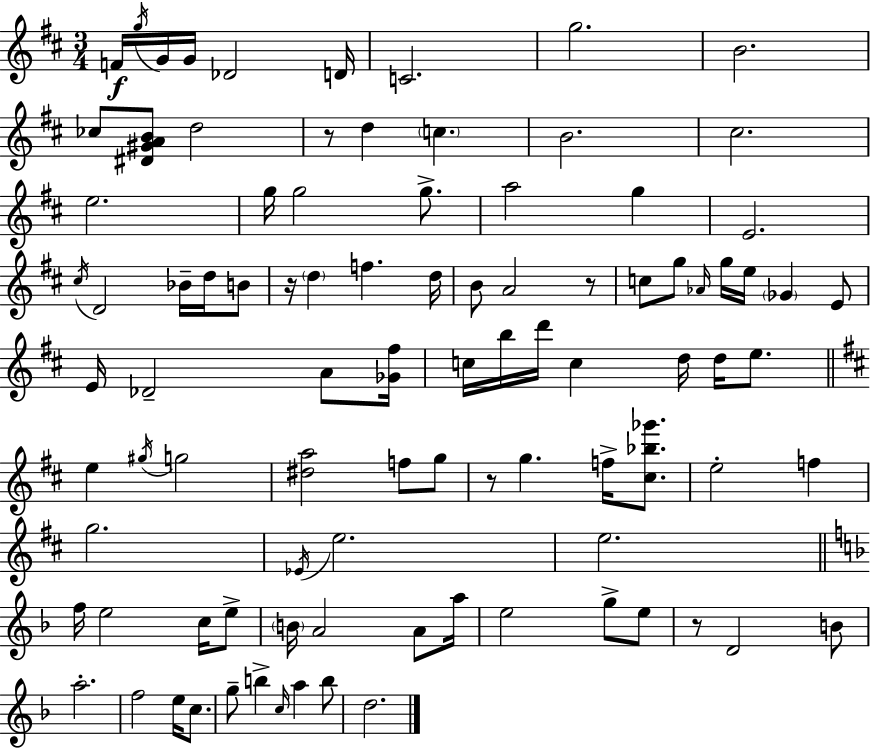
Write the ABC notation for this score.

X:1
T:
M:3/4
L:1/8
K:D
!f!=F/2 {/g/2} G/2 G/2 _D4 =D/2 | =C6 | g6 | B6 |
_c [^D^GAB] =d4 | z d2 =c3 | B6 | c6 |
e6 | g/2 g4 !accent!g3/2 | a4 g2 | E6 |
{/c/2} D4 !tenuto!_B/2 d/2 =B | z/2 d2 =f3 d/2 | B A4 z | =c g {_A/2} g/2 e/2 _G2 E |
E/2 !tenuto!_D4 A [_Gf]/2 | =c/2 b/2 d'/2 =c2 d/2 d/2 e3/2 ||
K:Bm
e2 {/^g/2} =g4 | [^da]4 =f g | z g3 !accent!=f/2 [c_b_g']3/2 | .e4 =f2 |
g6 | {/_E/2} =e6 | e6 ||
K:F
f/2 e4 c/2 !accent!e | =B/2 A4 A a/2 | e4 !accent!g e | z D4 =B |
.a6 | f4 e/2 c3/2 | !tenuto!g !accent!=b2 {c/2} a2 =b | d6 |]